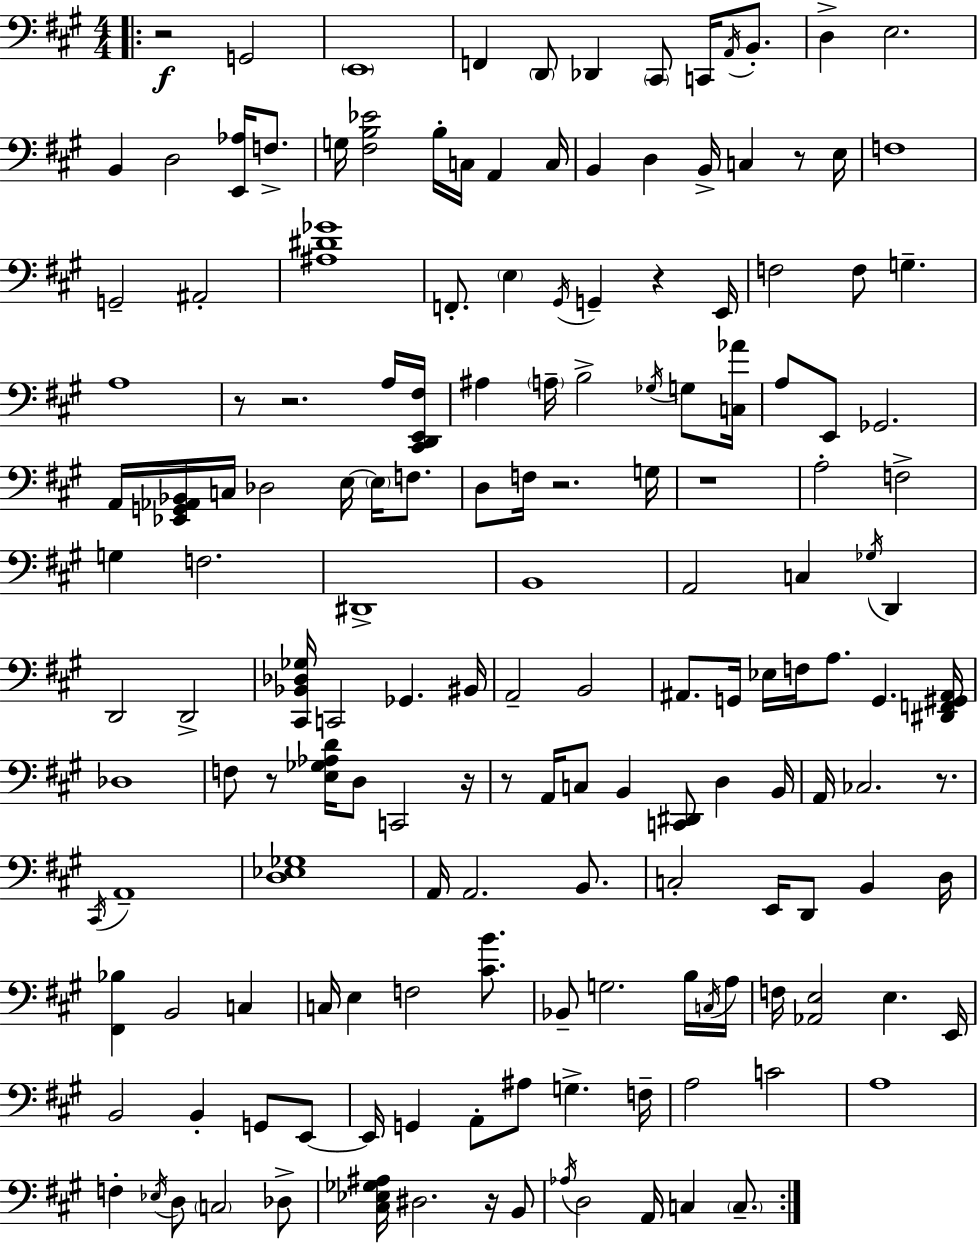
R/h G2/h E2/w F2/q D2/e Db2/q C#2/e C2/s {A2/s} B2/e. D3/q E3/h. B2/q D3/h [E2,Ab3]/s F3/e. G3/s [F#3,B3,Eb4]/h B3/s C3/s A2/q C3/s B2/q D3/q B2/s C3/q R/e E3/s F3/w G2/h A#2/h [A#3,D#4,Gb4]/w F2/e. E3/q {G#2/s} G2/q R/q E2/s F3/h F3/e G3/q. A3/w R/e R/h. A3/s [C#2,D2,E2,F#3]/s A#3/q A3/s B3/h {Gb3/s} G3/e [C3,Ab4]/s A3/e E2/e Gb2/h. A2/s [Eb2,G2,Ab2,Bb2]/s C3/s Db3/h E3/s E3/s F3/e. D3/e F3/s R/h. G3/s R/w A3/h F3/h G3/q F3/h. D#2/w B2/w A2/h C3/q {Gb3/s} D2/q D2/h D2/h [C#2,Bb2,Db3,Gb3]/s C2/h Gb2/q. B#2/s A2/h B2/h A#2/e. G2/s Eb3/s F3/s A3/e. G2/q. [D#2,F2,G#2,A#2]/s Db3/w F3/e R/e [E3,Gb3,Ab3,D4]/s D3/e C2/h R/s R/e A2/s C3/e B2/q [C2,D#2]/e D3/q B2/s A2/s Cb3/h. R/e. {C#2/s} A2/w [D3,Eb3,Gb3]/w A2/s A2/h. B2/e. C3/h E2/s D2/e B2/q D3/s [F#2,Bb3]/q B2/h C3/q C3/s E3/q F3/h [C#4,B4]/e. Bb2/e G3/h. B3/s {C3/s} A3/s F3/s [Ab2,E3]/h E3/q. E2/s B2/h B2/q G2/e E2/e E2/s G2/q A2/e A#3/e G3/q. F3/s A3/h C4/h A3/w F3/q {Eb3/s} D3/e C3/h Db3/e [C#3,Eb3,Gb3,A#3]/s D#3/h. R/s B2/e {Ab3/s} D3/h A2/s C3/q C3/e.